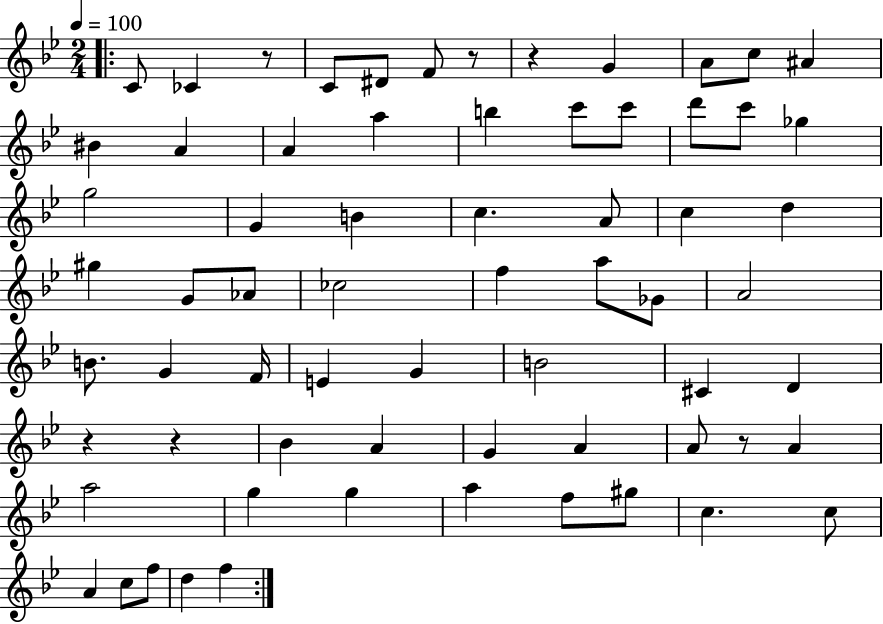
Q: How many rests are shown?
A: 6